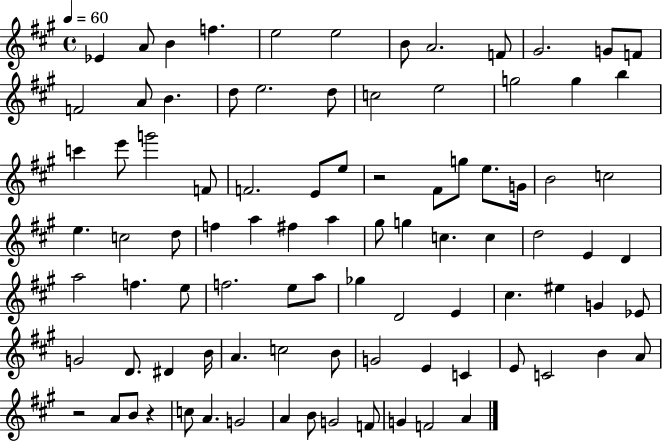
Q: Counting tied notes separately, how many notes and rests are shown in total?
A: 92